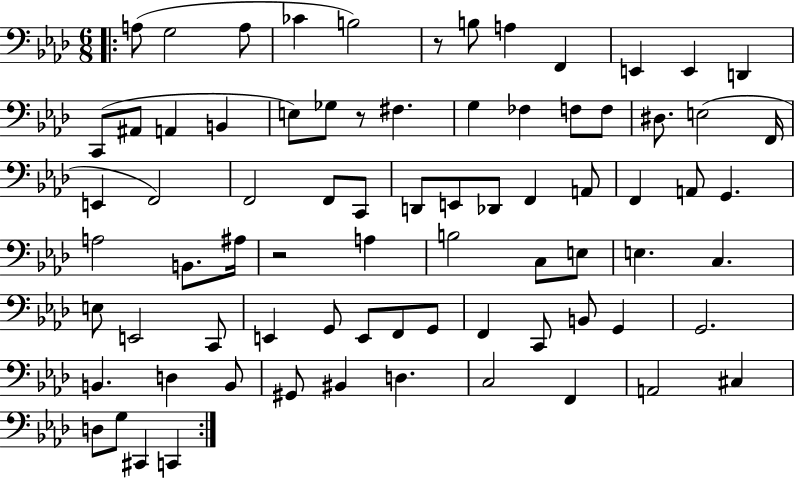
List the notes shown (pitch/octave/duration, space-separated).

A3/e G3/h A3/e Cb4/q B3/h R/e B3/e A3/q F2/q E2/q E2/q D2/q C2/e A#2/e A2/q B2/q E3/e Gb3/e R/e F#3/q. G3/q Fb3/q F3/e F3/e D#3/e. E3/h F2/s E2/q F2/h F2/h F2/e C2/e D2/e E2/e Db2/e F2/q A2/e F2/q A2/e G2/q. A3/h B2/e. A#3/s R/h A3/q B3/h C3/e E3/e E3/q. C3/q. E3/e E2/h C2/e E2/q G2/e E2/e F2/e G2/e F2/q C2/e B2/e G2/q G2/h. B2/q. D3/q B2/e G#2/e B#2/q D3/q. C3/h F2/q A2/h C#3/q D3/e G3/e C#2/q C2/q